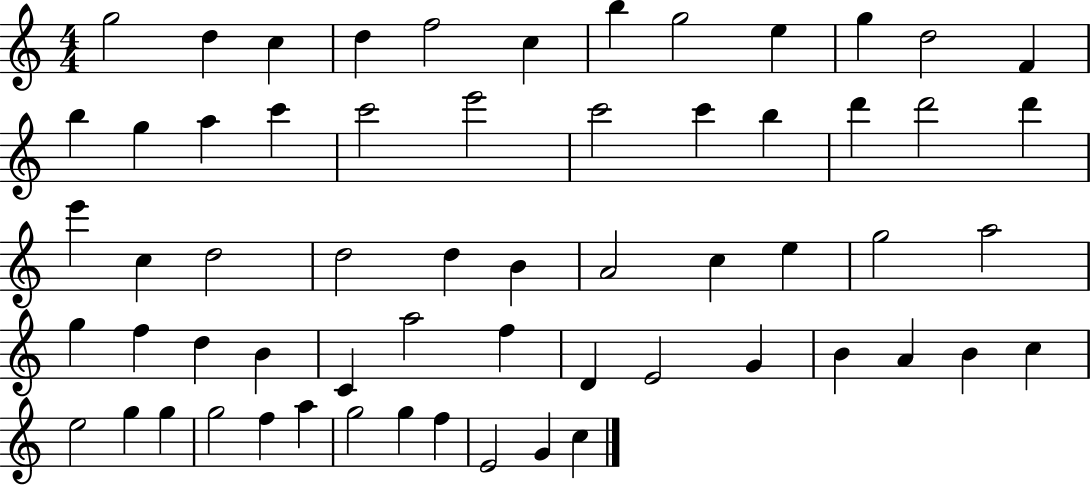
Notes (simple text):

G5/h D5/q C5/q D5/q F5/h C5/q B5/q G5/h E5/q G5/q D5/h F4/q B5/q G5/q A5/q C6/q C6/h E6/h C6/h C6/q B5/q D6/q D6/h D6/q E6/q C5/q D5/h D5/h D5/q B4/q A4/h C5/q E5/q G5/h A5/h G5/q F5/q D5/q B4/q C4/q A5/h F5/q D4/q E4/h G4/q B4/q A4/q B4/q C5/q E5/h G5/q G5/q G5/h F5/q A5/q G5/h G5/q F5/q E4/h G4/q C5/q